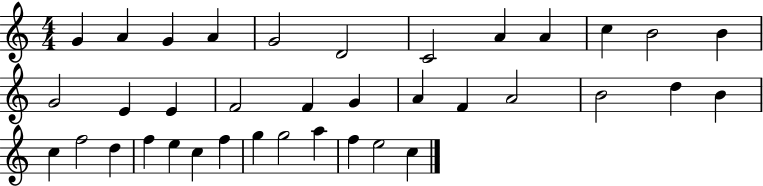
X:1
T:
M:4/4
L:1/8
K:C
G2 A2 G2 A2 | G4 D4 | C4 A2 A2 | c2 B4 B2 |
G4 E2 E2 | F4 F2 G2 | A2 F2 A4 | B4 d2 B2 |
c2 f4 d2 | f2 e2 c2 f2 | g2 g4 a2 | f2 e4 c2 |]